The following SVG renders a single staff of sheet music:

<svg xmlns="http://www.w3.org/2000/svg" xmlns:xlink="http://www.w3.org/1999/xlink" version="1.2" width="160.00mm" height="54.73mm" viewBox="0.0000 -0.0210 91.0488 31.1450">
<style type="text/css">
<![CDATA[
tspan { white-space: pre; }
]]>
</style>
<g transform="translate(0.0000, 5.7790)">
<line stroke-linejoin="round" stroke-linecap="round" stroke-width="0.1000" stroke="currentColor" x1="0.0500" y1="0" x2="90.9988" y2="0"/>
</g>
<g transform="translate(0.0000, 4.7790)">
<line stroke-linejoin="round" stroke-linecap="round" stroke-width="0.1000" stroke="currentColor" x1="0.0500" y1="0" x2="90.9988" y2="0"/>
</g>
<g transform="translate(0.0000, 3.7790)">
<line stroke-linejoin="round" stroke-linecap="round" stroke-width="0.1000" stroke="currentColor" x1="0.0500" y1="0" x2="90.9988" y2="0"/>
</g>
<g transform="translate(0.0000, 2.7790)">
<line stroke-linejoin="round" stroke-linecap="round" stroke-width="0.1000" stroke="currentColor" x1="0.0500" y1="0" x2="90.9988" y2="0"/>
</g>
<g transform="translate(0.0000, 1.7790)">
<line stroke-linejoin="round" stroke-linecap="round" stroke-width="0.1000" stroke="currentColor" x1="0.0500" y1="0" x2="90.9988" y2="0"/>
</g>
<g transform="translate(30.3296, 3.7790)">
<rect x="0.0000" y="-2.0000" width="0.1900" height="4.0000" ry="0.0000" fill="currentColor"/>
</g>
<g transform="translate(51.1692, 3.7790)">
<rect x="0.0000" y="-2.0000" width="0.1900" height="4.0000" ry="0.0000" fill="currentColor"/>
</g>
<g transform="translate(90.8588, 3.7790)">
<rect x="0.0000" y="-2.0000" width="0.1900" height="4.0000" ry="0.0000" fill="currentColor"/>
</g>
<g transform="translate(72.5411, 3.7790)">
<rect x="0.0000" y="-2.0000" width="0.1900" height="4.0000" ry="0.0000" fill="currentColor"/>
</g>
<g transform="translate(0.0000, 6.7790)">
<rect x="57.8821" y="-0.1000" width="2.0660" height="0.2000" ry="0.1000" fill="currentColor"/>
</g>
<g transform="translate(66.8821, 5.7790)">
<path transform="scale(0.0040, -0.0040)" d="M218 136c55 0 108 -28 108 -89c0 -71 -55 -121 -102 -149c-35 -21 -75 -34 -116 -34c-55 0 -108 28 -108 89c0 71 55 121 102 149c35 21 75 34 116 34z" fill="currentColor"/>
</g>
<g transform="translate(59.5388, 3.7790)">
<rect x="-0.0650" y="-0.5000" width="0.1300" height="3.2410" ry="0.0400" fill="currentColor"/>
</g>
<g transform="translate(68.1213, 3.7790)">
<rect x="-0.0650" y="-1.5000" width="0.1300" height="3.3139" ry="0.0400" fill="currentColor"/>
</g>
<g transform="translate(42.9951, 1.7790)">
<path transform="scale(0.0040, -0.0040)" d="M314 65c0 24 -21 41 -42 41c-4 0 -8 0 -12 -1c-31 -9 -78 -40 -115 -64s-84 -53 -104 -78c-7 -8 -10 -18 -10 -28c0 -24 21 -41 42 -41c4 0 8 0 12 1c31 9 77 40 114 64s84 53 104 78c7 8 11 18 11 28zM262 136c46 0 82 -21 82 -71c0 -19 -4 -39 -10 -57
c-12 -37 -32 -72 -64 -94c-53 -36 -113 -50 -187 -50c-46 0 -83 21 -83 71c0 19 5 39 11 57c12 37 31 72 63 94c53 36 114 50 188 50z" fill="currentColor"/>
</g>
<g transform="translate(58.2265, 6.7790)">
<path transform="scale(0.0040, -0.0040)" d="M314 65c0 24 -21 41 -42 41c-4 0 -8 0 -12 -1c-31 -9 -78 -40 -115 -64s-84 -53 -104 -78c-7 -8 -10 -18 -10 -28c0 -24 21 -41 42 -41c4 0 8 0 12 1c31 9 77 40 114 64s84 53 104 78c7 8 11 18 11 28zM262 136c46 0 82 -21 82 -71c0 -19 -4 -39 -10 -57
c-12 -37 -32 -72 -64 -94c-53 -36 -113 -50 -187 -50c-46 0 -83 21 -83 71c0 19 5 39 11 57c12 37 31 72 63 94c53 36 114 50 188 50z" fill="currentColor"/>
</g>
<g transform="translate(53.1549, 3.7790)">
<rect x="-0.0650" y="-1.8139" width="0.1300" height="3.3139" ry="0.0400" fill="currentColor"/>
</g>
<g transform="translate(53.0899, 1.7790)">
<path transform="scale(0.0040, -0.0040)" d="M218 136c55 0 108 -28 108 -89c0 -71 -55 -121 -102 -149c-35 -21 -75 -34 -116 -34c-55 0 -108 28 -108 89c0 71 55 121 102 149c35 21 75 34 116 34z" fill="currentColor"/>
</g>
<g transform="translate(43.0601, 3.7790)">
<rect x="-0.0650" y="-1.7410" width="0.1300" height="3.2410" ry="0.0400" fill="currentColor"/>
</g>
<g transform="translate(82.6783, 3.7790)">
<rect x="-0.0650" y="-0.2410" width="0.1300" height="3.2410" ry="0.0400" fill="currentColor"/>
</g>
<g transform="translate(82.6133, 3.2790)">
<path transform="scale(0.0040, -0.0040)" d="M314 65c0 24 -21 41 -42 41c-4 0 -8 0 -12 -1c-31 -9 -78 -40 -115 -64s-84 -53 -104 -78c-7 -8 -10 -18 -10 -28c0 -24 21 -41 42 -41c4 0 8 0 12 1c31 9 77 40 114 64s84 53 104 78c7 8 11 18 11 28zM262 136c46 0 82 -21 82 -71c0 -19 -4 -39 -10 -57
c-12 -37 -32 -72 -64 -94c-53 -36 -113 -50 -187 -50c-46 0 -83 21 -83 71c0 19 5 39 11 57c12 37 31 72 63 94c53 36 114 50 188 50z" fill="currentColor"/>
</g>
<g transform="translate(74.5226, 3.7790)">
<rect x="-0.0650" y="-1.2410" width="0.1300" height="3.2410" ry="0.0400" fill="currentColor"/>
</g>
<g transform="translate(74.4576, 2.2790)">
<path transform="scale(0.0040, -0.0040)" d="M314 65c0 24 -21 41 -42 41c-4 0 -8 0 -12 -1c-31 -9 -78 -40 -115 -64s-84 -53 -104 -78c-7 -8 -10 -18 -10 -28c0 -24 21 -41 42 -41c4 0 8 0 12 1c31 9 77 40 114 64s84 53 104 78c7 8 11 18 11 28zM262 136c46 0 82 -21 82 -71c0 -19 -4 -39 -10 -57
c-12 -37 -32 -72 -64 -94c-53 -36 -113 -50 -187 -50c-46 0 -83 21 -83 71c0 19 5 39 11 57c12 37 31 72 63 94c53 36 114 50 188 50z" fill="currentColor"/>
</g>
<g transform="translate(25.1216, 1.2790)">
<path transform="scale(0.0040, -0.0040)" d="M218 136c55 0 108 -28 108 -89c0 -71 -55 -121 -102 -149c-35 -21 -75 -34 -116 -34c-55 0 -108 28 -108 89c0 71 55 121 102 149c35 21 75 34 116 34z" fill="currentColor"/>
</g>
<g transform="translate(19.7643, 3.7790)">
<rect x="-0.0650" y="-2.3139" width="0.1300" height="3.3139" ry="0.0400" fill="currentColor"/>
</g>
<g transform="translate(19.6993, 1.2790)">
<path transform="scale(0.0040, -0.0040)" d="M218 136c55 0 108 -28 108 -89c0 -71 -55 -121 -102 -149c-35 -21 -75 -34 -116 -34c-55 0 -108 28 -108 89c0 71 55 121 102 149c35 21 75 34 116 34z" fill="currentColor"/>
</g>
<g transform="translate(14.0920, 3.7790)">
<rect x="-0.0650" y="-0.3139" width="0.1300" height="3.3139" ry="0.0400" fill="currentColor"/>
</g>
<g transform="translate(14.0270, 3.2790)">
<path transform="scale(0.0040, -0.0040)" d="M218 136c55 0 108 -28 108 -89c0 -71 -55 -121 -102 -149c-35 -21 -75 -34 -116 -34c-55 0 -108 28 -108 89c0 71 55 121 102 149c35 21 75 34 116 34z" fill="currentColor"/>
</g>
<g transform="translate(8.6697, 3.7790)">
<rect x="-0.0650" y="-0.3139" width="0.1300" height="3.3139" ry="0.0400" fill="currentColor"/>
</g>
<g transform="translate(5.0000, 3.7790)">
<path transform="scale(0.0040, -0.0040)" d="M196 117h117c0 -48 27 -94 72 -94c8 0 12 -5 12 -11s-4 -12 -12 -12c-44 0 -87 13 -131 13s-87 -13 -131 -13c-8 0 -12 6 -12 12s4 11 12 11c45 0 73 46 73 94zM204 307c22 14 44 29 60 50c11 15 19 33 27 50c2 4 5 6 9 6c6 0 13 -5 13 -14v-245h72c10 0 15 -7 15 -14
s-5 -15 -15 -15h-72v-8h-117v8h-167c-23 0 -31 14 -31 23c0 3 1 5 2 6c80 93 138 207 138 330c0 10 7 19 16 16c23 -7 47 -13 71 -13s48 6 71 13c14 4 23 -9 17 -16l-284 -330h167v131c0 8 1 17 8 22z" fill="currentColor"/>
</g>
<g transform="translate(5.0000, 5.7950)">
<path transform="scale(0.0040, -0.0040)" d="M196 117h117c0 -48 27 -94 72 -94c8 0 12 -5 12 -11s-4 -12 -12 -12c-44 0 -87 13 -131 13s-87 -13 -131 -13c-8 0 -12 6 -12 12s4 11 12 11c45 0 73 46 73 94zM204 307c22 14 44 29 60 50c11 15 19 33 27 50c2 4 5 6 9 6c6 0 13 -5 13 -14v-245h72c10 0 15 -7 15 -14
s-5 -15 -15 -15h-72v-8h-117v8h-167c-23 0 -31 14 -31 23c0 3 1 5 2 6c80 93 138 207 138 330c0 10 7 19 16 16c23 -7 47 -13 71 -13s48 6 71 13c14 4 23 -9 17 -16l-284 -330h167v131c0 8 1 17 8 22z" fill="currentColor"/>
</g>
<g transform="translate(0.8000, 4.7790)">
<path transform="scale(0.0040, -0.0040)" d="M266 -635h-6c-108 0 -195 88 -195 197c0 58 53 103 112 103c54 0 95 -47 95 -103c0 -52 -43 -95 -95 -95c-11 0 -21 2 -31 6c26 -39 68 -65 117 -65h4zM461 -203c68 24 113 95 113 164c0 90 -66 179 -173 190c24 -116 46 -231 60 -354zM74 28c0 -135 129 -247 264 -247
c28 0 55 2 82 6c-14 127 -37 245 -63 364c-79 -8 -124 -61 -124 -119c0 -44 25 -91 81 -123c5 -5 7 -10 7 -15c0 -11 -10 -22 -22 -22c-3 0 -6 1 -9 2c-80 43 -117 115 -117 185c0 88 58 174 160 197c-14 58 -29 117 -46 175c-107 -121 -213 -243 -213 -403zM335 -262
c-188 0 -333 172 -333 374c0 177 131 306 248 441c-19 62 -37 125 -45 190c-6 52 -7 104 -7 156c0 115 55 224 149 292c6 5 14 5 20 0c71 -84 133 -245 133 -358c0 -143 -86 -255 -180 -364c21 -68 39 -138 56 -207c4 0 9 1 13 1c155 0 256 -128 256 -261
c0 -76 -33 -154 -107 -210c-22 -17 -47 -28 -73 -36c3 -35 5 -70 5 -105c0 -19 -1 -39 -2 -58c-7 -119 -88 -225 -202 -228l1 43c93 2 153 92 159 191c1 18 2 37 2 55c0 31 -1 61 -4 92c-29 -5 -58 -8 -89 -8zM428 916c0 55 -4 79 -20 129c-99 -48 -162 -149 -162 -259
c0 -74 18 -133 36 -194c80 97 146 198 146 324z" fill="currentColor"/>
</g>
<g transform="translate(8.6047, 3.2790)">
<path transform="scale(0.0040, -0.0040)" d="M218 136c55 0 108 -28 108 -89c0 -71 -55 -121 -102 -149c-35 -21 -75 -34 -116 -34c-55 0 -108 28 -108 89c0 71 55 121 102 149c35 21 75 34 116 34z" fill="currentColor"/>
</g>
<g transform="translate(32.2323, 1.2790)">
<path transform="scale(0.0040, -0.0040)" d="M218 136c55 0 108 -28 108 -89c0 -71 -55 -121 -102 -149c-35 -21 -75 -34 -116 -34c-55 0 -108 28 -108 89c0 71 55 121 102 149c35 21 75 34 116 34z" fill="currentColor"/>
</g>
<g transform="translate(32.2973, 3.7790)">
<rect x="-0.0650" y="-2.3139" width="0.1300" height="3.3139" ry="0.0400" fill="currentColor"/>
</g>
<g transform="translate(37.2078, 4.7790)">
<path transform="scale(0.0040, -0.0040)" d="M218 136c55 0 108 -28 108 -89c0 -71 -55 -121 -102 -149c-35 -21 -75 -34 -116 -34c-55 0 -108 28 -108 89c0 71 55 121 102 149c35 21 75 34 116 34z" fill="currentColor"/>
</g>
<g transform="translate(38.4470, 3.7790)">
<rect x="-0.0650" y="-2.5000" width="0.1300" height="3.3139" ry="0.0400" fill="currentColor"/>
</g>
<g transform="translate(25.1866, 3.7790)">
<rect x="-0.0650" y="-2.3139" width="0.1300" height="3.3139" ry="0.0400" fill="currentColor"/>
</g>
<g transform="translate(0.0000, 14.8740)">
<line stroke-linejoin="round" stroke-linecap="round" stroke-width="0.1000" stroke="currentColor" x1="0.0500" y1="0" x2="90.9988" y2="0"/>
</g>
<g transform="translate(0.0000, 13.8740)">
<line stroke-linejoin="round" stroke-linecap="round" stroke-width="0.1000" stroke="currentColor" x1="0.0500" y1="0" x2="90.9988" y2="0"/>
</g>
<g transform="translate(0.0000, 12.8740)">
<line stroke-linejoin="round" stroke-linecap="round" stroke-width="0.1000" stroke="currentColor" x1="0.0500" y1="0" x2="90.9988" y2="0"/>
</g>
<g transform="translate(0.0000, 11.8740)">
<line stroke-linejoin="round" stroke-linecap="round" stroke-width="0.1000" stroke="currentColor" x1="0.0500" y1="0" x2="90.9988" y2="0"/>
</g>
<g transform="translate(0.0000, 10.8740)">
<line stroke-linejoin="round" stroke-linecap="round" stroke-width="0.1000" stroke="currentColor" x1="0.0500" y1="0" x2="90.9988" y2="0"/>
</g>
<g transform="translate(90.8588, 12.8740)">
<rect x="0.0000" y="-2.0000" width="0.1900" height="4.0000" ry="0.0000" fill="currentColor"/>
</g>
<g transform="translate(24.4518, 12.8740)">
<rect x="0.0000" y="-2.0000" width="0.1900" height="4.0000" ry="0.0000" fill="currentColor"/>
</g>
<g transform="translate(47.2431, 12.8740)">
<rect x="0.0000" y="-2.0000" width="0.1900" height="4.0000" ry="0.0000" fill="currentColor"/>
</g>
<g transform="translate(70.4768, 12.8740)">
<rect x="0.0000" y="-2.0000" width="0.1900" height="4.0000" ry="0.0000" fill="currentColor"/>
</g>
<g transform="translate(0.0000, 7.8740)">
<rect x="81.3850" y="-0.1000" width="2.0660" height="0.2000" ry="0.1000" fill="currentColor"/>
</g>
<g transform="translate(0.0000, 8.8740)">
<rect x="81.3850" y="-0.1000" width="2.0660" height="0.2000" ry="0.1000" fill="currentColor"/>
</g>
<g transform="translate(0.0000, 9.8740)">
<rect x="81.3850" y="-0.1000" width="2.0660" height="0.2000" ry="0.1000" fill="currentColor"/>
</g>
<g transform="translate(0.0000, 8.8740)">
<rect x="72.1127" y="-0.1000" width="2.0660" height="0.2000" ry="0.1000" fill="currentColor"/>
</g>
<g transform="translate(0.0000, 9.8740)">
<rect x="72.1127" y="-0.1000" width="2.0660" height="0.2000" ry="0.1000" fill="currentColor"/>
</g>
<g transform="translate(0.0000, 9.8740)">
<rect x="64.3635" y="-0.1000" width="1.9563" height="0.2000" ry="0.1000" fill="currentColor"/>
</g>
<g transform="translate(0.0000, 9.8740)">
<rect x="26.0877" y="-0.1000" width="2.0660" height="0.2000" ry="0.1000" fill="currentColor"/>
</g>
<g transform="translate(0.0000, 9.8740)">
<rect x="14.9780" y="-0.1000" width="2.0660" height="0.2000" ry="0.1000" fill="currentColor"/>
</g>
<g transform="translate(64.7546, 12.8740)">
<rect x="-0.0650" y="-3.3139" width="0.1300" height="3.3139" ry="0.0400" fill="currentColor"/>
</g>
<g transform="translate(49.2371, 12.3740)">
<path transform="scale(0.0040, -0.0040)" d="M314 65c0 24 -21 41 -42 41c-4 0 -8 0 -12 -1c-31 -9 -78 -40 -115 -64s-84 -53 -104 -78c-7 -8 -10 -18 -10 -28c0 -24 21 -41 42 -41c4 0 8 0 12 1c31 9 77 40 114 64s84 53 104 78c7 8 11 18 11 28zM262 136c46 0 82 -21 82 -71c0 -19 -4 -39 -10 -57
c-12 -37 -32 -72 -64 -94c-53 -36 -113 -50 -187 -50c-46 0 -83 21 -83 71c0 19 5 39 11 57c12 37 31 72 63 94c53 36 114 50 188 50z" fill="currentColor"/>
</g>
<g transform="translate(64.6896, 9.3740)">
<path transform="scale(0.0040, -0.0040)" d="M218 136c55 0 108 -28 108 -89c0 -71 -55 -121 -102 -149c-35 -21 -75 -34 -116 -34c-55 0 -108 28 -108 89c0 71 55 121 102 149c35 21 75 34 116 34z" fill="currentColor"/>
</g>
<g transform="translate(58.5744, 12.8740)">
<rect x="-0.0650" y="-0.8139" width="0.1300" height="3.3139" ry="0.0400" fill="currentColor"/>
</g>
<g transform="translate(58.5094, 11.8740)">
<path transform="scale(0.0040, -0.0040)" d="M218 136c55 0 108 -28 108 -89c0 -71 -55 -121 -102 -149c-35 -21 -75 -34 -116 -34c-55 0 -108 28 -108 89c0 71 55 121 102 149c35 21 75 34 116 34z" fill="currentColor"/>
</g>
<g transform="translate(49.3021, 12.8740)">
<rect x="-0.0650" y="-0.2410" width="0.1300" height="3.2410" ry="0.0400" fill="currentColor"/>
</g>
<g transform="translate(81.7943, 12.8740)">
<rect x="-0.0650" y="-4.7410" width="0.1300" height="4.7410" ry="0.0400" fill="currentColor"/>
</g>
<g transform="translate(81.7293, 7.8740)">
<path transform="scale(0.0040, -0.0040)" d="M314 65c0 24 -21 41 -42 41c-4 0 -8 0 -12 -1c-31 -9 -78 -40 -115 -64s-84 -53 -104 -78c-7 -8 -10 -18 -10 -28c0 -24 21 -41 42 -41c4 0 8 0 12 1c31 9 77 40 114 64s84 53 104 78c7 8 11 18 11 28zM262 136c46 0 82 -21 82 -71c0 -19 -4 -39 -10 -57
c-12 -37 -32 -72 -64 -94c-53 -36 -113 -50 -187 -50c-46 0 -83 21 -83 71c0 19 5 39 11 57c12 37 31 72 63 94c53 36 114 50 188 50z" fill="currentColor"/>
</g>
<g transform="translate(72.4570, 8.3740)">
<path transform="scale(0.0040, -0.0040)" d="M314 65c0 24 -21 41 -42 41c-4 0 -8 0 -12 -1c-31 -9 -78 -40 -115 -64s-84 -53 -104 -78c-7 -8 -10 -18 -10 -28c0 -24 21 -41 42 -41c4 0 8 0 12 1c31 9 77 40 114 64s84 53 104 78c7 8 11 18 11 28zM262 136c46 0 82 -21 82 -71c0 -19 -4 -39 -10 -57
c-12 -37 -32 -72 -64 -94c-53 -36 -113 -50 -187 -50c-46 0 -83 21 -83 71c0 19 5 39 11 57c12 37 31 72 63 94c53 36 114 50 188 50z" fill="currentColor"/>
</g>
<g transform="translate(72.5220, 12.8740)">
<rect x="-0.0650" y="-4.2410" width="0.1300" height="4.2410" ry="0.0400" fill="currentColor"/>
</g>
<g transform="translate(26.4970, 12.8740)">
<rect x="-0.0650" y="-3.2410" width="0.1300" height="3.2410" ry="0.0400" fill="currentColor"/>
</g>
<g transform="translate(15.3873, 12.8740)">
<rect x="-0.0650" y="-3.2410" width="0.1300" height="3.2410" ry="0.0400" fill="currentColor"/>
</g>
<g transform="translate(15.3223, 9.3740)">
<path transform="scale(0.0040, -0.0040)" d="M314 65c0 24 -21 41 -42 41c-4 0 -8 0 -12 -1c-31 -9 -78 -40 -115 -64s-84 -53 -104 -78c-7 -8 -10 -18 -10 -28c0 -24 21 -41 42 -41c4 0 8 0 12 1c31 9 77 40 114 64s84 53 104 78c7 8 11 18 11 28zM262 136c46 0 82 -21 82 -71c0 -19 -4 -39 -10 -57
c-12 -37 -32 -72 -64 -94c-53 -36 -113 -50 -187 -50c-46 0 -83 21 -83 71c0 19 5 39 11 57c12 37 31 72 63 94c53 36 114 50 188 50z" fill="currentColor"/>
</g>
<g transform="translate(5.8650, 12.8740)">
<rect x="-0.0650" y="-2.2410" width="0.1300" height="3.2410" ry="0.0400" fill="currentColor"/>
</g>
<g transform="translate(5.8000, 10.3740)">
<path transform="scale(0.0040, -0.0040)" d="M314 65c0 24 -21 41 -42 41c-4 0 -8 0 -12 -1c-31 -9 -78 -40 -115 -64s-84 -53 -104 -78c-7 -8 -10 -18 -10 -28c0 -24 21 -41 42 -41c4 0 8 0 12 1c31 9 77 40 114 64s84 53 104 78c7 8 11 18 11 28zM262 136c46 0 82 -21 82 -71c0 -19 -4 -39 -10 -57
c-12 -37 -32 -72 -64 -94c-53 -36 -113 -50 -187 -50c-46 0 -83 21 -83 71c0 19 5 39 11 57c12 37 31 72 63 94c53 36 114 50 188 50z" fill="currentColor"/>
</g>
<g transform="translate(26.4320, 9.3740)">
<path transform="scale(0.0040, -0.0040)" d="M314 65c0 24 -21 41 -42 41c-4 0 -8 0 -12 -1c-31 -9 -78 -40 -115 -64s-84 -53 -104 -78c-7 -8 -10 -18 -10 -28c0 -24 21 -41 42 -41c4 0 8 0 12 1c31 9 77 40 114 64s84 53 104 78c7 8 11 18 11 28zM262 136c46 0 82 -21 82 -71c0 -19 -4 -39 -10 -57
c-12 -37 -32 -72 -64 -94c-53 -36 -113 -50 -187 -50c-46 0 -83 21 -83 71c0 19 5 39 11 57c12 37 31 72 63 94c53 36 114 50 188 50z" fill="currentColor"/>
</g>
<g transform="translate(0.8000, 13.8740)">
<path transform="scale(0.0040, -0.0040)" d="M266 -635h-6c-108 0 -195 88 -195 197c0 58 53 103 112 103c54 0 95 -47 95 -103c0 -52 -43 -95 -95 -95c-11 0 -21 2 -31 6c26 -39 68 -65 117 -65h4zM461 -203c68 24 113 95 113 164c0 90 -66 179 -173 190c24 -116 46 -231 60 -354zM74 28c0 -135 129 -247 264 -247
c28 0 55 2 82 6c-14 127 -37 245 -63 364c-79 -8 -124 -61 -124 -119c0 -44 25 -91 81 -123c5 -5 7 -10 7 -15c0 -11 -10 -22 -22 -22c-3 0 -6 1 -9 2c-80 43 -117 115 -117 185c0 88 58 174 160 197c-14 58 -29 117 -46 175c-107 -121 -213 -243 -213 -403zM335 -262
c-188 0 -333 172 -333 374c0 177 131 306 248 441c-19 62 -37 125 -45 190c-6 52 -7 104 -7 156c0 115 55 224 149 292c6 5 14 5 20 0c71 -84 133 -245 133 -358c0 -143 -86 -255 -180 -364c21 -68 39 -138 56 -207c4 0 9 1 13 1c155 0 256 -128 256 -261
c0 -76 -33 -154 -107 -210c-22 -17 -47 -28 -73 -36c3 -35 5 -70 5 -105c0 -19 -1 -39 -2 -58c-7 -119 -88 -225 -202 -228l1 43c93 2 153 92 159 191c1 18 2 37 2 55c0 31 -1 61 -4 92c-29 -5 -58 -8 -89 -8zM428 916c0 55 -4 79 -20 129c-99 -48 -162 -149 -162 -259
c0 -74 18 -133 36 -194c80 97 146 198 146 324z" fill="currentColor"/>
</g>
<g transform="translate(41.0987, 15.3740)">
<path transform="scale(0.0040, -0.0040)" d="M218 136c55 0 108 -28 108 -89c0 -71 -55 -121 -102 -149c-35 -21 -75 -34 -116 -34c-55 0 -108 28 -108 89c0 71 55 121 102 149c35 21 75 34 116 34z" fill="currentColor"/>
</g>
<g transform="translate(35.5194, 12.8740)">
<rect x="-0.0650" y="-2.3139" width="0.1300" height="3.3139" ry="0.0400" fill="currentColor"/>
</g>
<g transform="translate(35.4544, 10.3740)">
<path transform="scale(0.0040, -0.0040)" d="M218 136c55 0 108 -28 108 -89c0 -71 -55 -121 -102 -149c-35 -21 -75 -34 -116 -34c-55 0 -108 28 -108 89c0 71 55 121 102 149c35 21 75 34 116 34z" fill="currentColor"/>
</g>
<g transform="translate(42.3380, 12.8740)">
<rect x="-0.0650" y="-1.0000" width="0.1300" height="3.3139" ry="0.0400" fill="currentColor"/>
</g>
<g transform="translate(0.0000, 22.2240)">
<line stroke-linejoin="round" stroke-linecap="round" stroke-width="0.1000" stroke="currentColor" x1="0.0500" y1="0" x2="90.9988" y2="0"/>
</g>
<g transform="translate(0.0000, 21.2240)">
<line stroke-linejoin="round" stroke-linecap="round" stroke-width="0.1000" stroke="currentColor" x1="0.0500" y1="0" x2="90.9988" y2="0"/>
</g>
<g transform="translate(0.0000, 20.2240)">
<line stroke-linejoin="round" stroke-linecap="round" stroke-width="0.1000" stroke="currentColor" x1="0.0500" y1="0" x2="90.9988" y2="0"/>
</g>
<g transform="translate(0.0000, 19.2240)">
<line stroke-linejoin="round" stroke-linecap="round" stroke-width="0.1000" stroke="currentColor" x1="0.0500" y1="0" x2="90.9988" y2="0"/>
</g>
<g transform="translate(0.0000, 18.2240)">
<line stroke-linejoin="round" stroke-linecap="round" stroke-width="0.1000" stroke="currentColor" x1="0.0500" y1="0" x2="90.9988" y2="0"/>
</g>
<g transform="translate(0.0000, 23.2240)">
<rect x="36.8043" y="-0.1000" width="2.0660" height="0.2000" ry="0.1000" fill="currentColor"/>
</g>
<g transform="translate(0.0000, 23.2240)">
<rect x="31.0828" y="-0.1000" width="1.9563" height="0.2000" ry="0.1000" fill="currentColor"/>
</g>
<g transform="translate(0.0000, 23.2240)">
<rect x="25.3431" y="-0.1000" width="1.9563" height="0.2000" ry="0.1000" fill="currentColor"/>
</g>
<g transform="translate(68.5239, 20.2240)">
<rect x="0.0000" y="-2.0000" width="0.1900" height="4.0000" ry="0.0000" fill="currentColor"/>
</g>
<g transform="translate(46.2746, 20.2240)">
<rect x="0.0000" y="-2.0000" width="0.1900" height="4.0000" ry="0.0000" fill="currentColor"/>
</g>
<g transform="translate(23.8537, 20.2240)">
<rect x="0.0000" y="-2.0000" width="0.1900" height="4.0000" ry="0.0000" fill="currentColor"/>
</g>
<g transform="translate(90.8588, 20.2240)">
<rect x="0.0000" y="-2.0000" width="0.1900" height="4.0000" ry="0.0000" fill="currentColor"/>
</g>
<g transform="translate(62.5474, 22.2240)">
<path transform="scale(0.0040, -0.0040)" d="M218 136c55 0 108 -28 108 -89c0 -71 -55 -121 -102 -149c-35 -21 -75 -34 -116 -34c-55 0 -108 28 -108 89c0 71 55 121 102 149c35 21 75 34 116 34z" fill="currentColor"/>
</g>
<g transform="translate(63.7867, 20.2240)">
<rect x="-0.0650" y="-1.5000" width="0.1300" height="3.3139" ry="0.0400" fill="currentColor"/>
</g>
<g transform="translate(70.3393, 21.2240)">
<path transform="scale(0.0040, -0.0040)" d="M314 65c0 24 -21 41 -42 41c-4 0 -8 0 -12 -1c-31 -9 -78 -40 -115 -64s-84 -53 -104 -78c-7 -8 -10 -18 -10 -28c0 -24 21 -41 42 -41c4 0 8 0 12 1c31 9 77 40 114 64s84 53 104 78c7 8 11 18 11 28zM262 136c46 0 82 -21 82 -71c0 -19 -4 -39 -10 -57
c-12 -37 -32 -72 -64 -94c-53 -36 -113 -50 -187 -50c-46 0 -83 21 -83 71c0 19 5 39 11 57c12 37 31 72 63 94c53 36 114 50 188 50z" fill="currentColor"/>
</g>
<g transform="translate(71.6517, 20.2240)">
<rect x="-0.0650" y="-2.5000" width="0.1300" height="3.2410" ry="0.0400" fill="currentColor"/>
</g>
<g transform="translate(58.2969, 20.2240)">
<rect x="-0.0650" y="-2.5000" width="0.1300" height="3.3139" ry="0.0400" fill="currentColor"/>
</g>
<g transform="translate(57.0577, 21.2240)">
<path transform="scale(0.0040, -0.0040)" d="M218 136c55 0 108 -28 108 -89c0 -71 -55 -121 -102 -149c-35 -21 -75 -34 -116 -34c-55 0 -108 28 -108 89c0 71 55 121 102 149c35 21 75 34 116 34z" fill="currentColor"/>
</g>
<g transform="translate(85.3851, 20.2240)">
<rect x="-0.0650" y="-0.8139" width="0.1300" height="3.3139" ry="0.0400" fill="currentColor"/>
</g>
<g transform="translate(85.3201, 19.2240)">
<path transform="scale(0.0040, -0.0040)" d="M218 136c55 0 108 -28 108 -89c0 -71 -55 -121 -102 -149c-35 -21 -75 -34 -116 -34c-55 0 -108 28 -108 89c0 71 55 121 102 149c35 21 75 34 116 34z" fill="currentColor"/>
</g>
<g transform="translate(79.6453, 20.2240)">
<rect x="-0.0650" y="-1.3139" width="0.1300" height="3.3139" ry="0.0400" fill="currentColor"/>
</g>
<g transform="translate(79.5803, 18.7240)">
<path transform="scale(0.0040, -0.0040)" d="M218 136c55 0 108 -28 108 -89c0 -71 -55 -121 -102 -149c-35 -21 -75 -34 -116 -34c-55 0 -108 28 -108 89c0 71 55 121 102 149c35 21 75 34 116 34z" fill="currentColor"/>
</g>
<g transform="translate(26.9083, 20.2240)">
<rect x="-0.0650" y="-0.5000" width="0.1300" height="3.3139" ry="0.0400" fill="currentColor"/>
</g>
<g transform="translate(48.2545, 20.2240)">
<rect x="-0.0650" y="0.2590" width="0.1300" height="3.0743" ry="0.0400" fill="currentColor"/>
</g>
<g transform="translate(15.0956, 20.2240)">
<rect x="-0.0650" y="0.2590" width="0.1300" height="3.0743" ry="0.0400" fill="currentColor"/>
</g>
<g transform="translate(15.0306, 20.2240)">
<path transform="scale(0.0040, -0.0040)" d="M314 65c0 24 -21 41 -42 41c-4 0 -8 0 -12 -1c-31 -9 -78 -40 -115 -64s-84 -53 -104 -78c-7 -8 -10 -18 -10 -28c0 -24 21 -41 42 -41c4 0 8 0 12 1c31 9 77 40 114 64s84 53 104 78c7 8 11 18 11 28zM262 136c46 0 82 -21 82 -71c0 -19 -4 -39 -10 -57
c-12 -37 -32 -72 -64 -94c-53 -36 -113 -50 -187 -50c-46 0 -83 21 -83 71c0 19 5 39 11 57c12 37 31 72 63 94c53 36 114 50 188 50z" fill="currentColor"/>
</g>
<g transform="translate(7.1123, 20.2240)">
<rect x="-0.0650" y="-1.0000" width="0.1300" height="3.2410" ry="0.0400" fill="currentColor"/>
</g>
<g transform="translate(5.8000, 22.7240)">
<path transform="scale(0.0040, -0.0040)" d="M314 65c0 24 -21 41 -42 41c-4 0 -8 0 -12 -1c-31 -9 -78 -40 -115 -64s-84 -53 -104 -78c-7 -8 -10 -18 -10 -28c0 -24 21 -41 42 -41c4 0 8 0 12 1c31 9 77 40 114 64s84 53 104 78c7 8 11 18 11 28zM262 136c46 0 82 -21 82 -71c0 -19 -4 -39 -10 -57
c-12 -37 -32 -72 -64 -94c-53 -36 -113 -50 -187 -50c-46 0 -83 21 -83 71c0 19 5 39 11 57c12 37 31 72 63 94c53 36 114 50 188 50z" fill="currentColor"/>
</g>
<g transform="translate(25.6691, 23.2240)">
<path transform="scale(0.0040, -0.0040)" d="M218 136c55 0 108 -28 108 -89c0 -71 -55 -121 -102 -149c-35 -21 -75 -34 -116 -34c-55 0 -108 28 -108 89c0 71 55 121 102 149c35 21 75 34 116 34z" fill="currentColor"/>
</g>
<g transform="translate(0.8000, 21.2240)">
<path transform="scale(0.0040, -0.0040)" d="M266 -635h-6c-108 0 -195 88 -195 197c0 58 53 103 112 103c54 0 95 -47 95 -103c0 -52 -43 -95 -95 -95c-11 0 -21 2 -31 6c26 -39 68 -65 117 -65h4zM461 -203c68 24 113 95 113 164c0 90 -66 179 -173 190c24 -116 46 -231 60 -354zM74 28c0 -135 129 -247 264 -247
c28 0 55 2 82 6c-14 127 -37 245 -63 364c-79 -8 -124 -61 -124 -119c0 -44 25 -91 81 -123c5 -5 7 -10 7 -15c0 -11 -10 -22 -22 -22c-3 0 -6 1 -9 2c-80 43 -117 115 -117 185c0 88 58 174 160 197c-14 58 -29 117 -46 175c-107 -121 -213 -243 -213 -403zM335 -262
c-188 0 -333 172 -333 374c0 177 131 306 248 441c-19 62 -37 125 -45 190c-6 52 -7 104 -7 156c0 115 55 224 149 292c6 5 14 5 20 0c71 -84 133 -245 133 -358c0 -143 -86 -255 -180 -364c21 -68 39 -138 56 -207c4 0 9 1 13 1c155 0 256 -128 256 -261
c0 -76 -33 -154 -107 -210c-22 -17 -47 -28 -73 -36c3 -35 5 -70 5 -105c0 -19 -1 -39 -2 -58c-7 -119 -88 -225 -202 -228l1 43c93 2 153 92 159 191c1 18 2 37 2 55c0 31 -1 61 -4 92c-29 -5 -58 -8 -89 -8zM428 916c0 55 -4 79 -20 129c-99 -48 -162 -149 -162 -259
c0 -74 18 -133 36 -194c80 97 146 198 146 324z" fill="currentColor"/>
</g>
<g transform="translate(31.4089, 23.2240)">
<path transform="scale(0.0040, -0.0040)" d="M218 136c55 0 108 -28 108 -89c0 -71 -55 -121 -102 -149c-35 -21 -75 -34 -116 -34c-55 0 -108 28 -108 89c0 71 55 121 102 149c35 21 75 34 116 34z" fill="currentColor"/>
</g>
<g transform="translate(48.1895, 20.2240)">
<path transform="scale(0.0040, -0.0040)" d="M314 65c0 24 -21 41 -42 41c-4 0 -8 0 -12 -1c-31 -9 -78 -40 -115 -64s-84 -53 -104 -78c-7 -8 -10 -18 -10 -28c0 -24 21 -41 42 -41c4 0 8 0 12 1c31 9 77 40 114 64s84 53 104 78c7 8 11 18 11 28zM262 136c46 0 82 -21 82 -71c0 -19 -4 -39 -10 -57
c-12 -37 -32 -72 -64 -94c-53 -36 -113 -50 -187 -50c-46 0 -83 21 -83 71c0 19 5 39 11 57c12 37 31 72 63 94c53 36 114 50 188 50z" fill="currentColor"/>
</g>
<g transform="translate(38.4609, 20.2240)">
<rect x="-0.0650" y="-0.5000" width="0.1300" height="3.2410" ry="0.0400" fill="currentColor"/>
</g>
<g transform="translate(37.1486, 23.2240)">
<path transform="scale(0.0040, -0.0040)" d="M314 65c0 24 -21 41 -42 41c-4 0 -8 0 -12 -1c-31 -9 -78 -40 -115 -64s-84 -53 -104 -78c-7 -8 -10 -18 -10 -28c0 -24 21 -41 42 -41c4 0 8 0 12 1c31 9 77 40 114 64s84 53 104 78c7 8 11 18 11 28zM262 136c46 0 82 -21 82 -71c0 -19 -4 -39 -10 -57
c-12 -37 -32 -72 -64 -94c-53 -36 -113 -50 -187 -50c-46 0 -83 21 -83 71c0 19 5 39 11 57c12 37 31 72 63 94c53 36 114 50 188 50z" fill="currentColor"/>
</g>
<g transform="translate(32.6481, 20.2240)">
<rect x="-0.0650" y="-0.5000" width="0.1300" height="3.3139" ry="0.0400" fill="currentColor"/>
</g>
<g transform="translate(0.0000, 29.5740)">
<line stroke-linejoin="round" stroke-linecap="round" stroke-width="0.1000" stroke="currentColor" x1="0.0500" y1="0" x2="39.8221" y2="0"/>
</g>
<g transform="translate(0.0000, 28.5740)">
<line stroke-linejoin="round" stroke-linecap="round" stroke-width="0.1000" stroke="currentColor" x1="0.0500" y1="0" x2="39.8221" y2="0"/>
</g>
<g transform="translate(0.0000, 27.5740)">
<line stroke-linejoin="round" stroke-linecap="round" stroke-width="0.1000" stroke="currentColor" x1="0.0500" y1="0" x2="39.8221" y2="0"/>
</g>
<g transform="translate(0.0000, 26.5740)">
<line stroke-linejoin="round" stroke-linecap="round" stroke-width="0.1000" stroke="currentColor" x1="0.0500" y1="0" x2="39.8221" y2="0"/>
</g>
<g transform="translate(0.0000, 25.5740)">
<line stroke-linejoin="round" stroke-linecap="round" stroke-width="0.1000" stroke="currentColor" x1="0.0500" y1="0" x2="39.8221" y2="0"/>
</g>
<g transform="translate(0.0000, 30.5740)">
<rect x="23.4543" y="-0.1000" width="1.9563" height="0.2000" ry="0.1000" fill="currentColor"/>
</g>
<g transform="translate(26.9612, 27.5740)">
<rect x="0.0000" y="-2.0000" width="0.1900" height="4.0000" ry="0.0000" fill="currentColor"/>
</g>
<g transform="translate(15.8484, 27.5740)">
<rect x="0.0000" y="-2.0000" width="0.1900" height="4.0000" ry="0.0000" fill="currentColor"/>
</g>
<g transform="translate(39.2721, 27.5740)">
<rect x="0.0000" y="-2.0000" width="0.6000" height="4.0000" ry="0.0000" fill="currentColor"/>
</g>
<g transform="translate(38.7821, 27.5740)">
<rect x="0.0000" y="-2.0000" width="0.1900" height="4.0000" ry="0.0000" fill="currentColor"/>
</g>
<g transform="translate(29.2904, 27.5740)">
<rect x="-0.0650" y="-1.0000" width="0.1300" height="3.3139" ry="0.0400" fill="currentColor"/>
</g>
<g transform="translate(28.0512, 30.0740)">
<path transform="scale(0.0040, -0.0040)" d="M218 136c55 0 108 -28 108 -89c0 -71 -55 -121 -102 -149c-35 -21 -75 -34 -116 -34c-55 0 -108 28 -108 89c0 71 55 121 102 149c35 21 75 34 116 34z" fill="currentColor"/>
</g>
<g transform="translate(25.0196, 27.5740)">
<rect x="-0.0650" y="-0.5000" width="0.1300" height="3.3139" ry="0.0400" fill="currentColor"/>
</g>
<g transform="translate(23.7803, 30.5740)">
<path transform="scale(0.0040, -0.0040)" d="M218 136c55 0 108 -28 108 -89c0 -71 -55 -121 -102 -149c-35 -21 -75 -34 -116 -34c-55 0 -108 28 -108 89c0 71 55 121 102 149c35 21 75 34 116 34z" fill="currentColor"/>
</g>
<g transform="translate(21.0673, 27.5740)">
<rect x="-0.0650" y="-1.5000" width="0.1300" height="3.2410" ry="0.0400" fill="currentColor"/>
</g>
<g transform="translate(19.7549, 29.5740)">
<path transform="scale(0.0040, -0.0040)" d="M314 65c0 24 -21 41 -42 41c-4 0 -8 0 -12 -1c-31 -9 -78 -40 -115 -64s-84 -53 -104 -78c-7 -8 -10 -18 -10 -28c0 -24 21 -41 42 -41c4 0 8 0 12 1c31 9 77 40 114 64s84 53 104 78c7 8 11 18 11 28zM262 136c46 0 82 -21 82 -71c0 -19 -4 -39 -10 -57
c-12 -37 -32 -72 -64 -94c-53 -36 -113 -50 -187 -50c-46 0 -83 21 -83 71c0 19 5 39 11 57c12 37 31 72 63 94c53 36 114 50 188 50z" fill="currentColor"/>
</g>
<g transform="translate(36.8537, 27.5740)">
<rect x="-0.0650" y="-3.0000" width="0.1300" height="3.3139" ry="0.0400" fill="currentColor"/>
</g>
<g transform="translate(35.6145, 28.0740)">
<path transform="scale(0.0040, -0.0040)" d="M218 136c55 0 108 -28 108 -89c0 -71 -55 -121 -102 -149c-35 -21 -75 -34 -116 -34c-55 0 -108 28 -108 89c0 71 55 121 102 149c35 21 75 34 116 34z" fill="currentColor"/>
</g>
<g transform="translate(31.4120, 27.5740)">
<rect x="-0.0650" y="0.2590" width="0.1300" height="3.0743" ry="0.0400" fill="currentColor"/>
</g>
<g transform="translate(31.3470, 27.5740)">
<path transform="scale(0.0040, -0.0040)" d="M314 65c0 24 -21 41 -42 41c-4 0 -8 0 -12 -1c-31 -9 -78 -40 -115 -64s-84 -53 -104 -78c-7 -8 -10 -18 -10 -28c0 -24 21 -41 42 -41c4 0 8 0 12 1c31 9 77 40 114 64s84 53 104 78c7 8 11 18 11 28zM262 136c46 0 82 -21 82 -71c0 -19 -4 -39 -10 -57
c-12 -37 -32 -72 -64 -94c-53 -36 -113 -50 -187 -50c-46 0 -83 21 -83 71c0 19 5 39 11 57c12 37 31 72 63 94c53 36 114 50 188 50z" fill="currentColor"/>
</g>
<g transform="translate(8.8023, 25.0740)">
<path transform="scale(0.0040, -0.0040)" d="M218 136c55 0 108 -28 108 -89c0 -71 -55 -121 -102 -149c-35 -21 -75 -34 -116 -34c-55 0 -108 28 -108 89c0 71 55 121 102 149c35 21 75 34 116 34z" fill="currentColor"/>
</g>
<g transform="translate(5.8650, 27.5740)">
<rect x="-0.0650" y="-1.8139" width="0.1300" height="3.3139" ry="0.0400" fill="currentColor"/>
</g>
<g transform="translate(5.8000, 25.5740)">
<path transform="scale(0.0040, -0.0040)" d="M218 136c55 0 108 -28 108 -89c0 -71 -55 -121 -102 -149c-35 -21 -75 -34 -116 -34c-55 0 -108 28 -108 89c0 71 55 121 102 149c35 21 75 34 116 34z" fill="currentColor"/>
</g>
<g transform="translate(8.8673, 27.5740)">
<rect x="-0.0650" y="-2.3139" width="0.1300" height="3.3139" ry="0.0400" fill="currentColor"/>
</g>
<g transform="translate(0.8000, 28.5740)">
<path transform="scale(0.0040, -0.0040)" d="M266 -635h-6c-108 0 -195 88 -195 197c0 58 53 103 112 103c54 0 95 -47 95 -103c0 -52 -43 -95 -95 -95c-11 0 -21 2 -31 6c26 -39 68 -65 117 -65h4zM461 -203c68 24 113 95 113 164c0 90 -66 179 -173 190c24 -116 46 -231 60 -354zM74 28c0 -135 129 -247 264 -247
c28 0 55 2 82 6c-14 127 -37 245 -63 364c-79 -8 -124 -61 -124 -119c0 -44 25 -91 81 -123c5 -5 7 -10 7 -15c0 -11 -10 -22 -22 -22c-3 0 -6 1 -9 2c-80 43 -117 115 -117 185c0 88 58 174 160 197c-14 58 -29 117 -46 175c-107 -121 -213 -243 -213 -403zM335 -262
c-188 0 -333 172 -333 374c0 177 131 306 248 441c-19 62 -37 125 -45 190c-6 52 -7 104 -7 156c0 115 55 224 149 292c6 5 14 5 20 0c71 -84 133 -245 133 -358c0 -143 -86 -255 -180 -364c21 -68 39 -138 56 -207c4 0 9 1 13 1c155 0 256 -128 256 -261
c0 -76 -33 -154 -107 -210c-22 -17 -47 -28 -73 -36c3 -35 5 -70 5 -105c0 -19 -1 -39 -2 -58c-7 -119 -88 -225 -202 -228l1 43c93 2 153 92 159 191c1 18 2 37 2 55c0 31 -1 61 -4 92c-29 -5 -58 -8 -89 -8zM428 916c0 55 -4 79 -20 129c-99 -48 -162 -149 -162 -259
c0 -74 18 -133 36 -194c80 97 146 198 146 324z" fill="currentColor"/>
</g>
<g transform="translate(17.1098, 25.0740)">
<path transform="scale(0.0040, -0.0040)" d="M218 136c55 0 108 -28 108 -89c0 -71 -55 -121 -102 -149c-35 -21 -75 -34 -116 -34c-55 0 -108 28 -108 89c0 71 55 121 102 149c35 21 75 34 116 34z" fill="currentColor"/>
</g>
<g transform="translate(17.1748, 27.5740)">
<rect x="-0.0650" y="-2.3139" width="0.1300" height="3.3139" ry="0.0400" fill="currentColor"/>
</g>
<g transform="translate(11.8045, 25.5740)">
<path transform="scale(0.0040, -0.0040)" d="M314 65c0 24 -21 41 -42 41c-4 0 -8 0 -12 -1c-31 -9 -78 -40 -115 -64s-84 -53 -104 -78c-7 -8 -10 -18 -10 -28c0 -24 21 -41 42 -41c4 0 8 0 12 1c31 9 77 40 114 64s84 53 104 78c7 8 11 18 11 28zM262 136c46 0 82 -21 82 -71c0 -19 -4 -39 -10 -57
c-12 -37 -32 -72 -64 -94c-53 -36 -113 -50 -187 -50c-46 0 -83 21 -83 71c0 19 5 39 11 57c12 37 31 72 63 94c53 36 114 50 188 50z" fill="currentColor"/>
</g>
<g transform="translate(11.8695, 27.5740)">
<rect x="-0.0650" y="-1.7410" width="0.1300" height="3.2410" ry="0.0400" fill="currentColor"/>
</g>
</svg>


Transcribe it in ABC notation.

X:1
T:
M:4/4
L:1/8
K:C
c2 c2 g2 g2 | g2 G2 f4 | f2 C4 E2 | e4 c4 |
g4 b4 | b4 g2 D2 | c4 d2 b2 | d'4 e'4 |
D4 B4 | C2 C2 C4 | B4 G2 E2 | G4 e2 d2 |
f2 g2 f4 | g2 E4 C2 | D2 B4 A2 |]